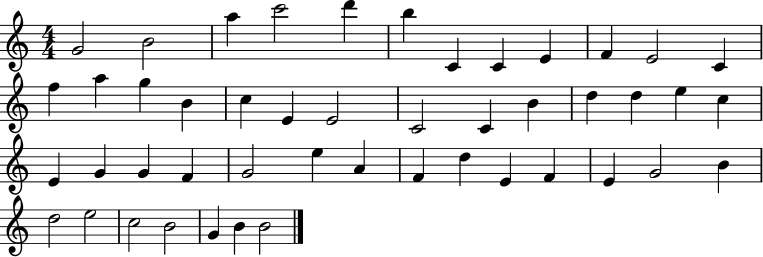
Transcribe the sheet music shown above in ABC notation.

X:1
T:
M:4/4
L:1/8
K:C
G4 B4 | a2 c'4 d'2 | b2 C2 C2 E2 | F2 E4 C2 |
f2 a2 g2 B2 | c2 E2 E4 | C4 C2 B2 | d2 d2 e2 c2 |
E2 G2 G2 F2 | G4 e2 A2 | F2 d2 E2 F2 | E2 G4 B2 |
d4 e4 | c4 B4 | G2 B2 B4 |]